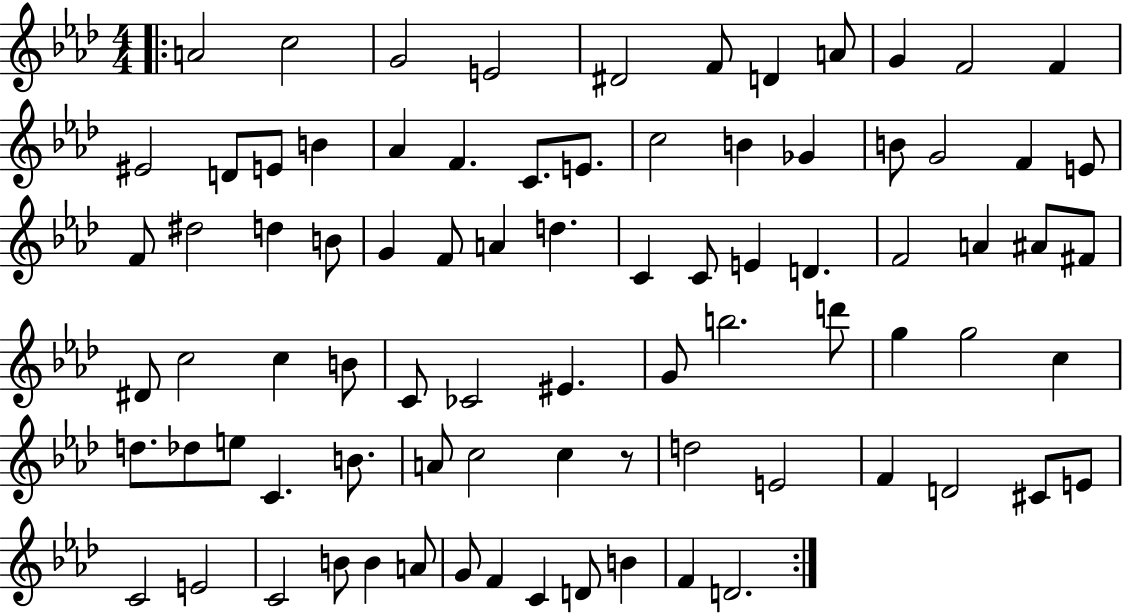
{
  \clef treble
  \numericTimeSignature
  \time 4/4
  \key aes \major
  \repeat volta 2 { \bar ".|:" a'2 c''2 | g'2 e'2 | dis'2 f'8 d'4 a'8 | g'4 f'2 f'4 | \break eis'2 d'8 e'8 b'4 | aes'4 f'4. c'8. e'8. | c''2 b'4 ges'4 | b'8 g'2 f'4 e'8 | \break f'8 dis''2 d''4 b'8 | g'4 f'8 a'4 d''4. | c'4 c'8 e'4 d'4. | f'2 a'4 ais'8 fis'8 | \break dis'8 c''2 c''4 b'8 | c'8 ces'2 eis'4. | g'8 b''2. d'''8 | g''4 g''2 c''4 | \break d''8. des''8 e''8 c'4. b'8. | a'8 c''2 c''4 r8 | d''2 e'2 | f'4 d'2 cis'8 e'8 | \break c'2 e'2 | c'2 b'8 b'4 a'8 | g'8 f'4 c'4 d'8 b'4 | f'4 d'2. | \break }
}